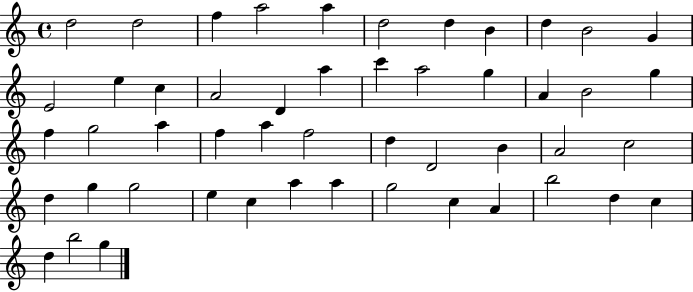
{
  \clef treble
  \time 4/4
  \defaultTimeSignature
  \key c \major
  d''2 d''2 | f''4 a''2 a''4 | d''2 d''4 b'4 | d''4 b'2 g'4 | \break e'2 e''4 c''4 | a'2 d'4 a''4 | c'''4 a''2 g''4 | a'4 b'2 g''4 | \break f''4 g''2 a''4 | f''4 a''4 f''2 | d''4 d'2 b'4 | a'2 c''2 | \break d''4 g''4 g''2 | e''4 c''4 a''4 a''4 | g''2 c''4 a'4 | b''2 d''4 c''4 | \break d''4 b''2 g''4 | \bar "|."
}